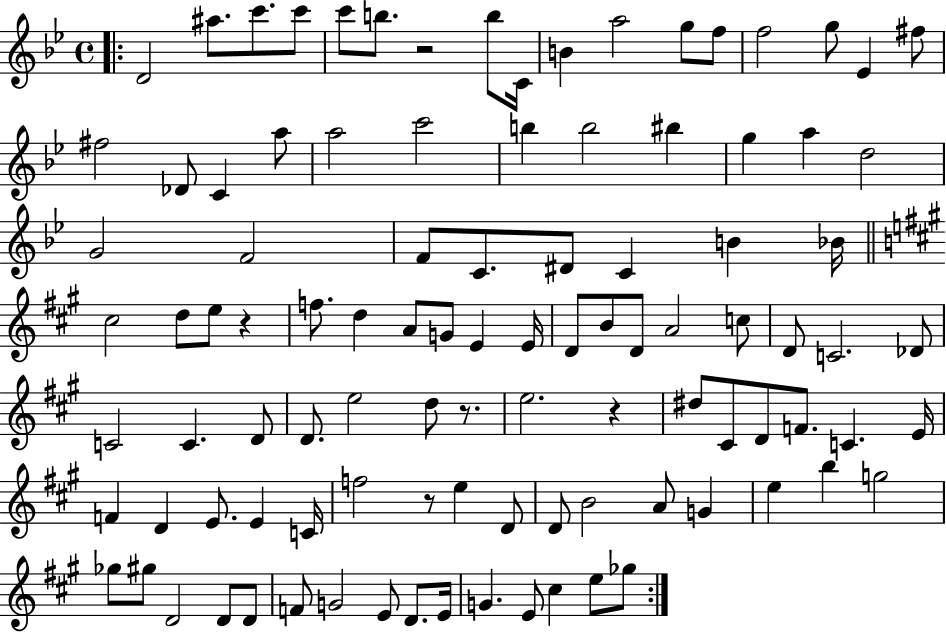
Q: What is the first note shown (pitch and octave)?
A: D4